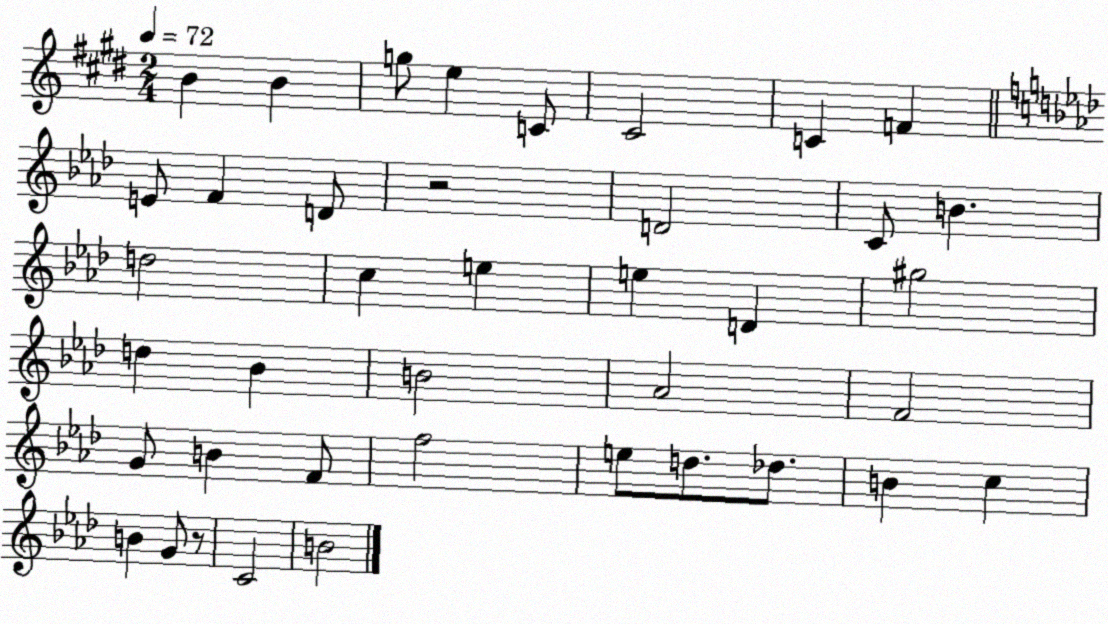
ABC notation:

X:1
T:
M:2/4
L:1/8
Q:1/4=72
K:E
B2 B2 | =g e2 =C | C4 | =C2 =F2 ||
K:Fm
=E F2 =D | z4 | =D4 | C =B3 |
=d4 | c2 =e2 | =e2 =D2 | ^g4 |
=d2 B2 | =B4 | A4 | F4 |
G =B2 F | f4 | =e =d3/2 _d3/2 | =B2 c2 |
=B2 G z | C4 | =B4 |]